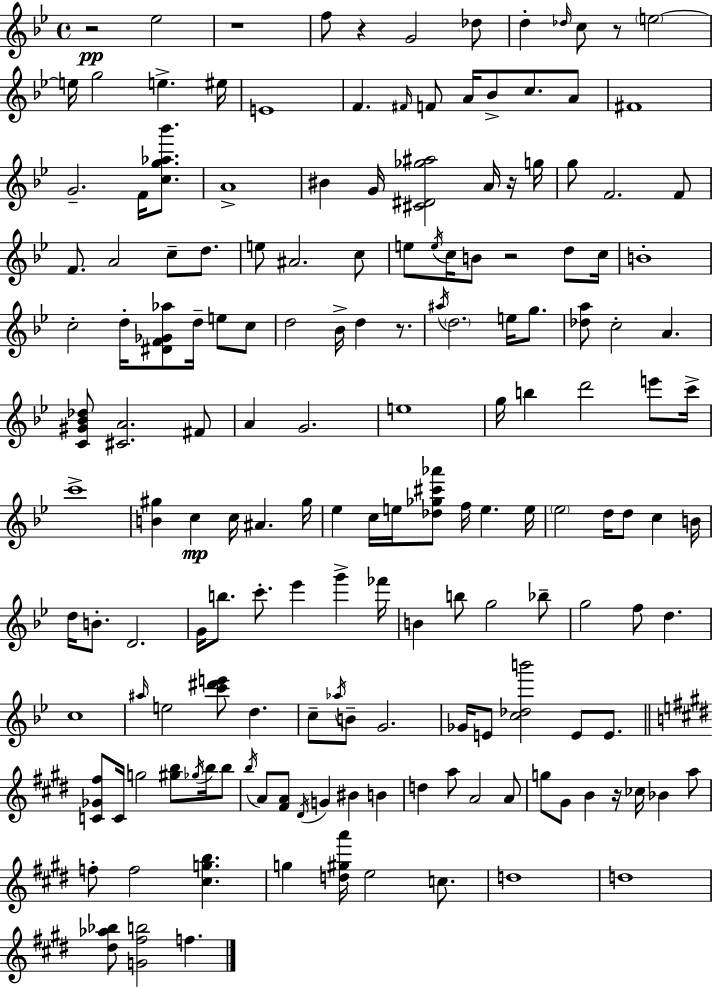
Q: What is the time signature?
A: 4/4